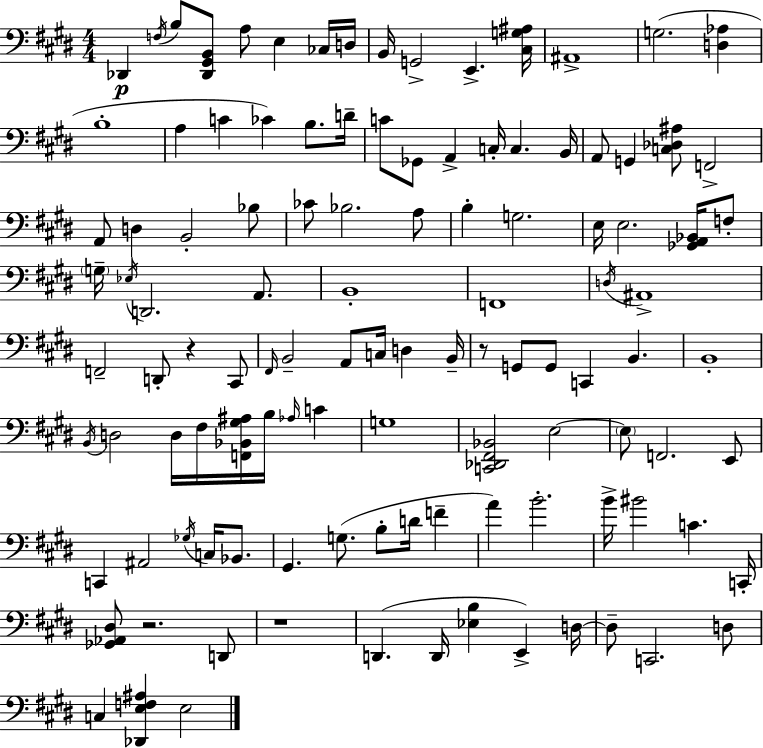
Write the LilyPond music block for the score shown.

{
  \clef bass
  \numericTimeSignature
  \time 4/4
  \key e \major
  des,4\p \acciaccatura { f16 } b8 <des, gis, b,>8 a8 e4 ces16 d16 | b,16 g,2-> e,4.-> <cis g ais>16 | ais,1-> | g2.( <d aes>4 | \break b1-. | a4 c'4 ces'4) b8. d'16-- | c'8 ges,8 a,4-> c16-. c4. b,16 | a,8 g,4 <c des ais>8 f,2-> | \break a,8 d4 b,2-. bes8 | ces'8 bes2. a8 | b4-. g2. | e16 e2. <ges, a, bes,>16 f8-. | \break \parenthesize g16-- \acciaccatura { ees16 } d,2. a,8. | b,1-. | f,1 | \acciaccatura { d16 } ais,1-> | \break f,2-- d,8-. r4 cis,8 | \grace { fis,16 } b,2-- a,8 c16 d4 b,16-- | r8 g,8 g,8 c,4 b,4. | b,1-. | \break \acciaccatura { b,16 } d2 d16 fis16 <f, bes, gis ais>16 b16 \grace { aes16 } c'4 | g1 | <c, des, fis, bes,>2 e2~ | \parenthesize e8 f,2. e,8 | \break c,4 ais,2 \acciaccatura { ges16 } c16 bes,8. | gis,4. g8.( b8-. d'16 f'4-- | a'4) b'2.-. | b'16-> bis'2 c'4. c,16-. | \break <ges, aes, dis>8 r2. d,8 | r1 | d,4.( d,16 <ees b>4 e,4->) d16~ | d8-- c,2. d8 | \break c4 <des, e f ais>4 e2 | \bar "|."
}